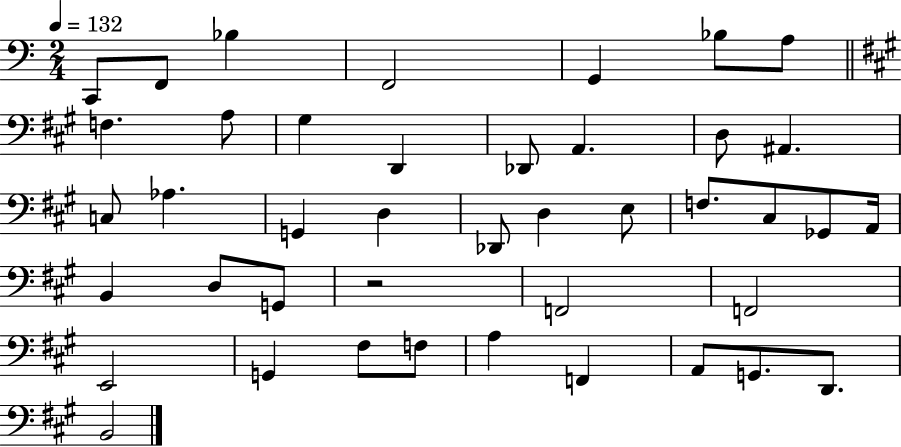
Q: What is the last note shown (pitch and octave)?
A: B2